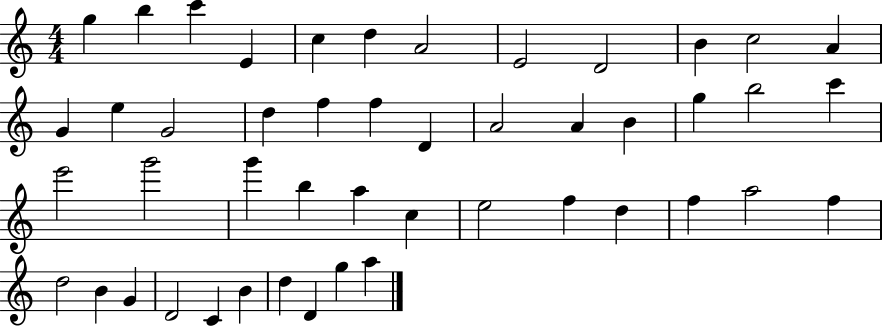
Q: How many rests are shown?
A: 0